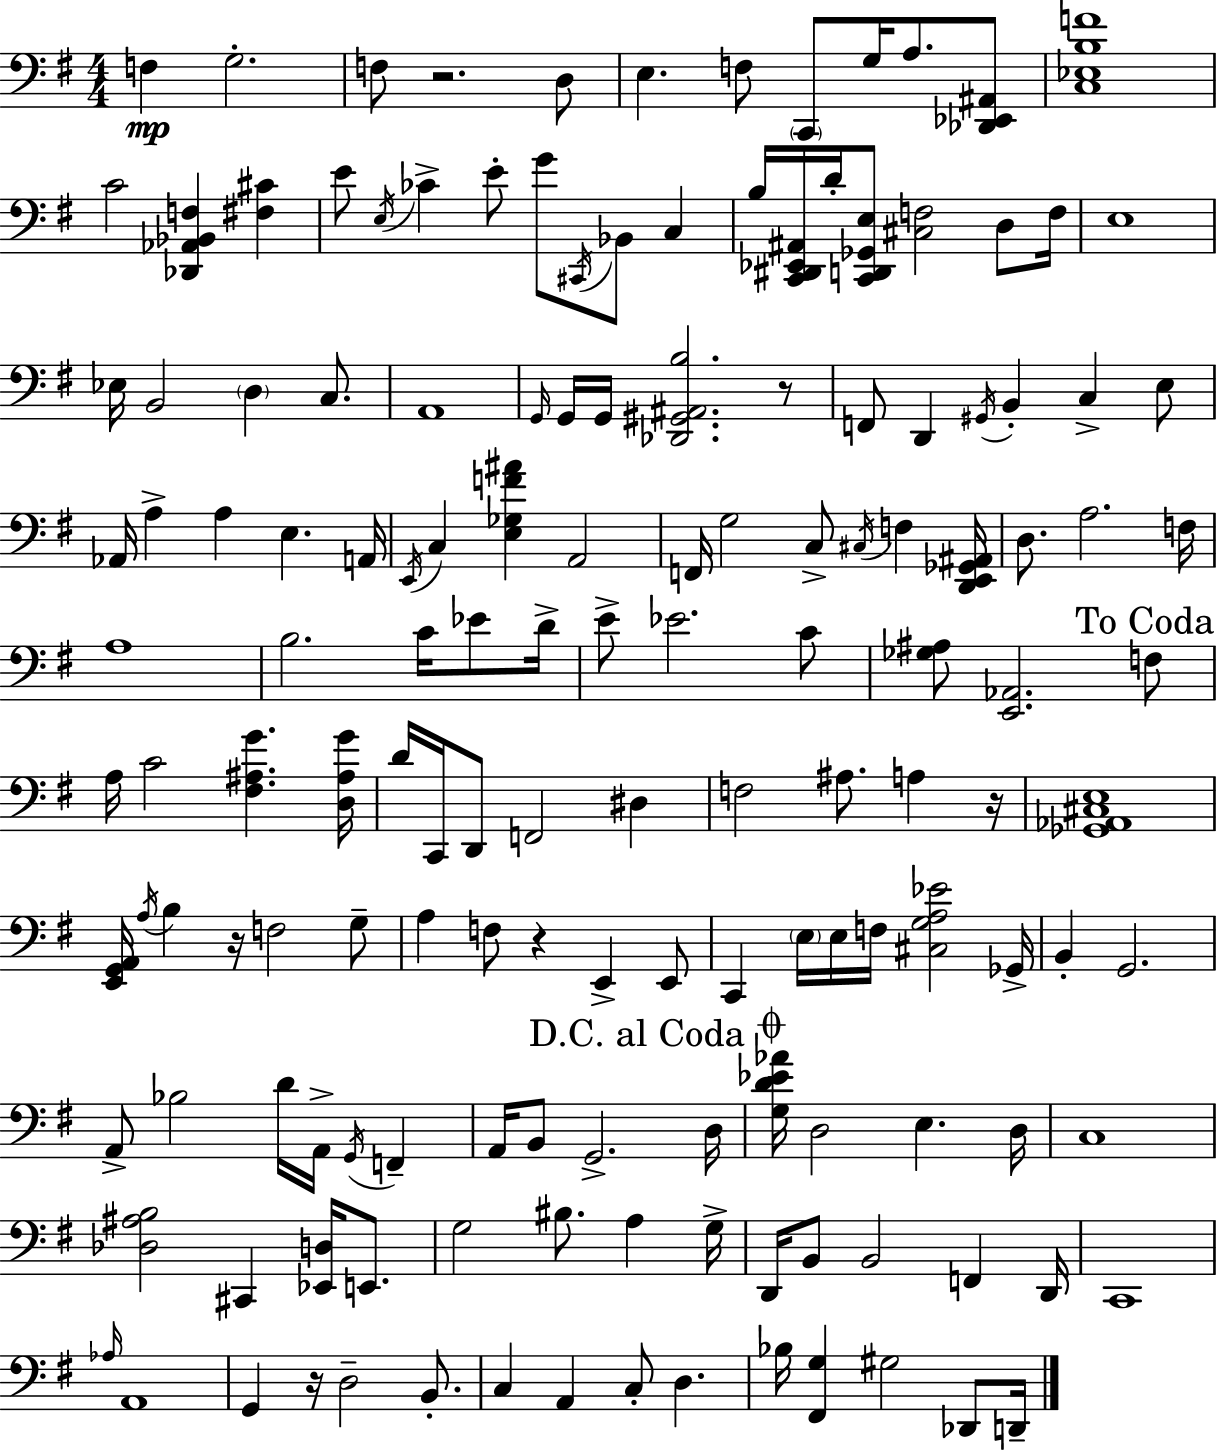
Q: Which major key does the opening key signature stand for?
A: G major